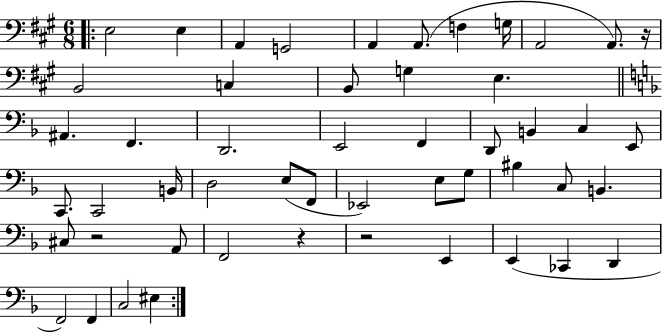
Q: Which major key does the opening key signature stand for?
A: A major